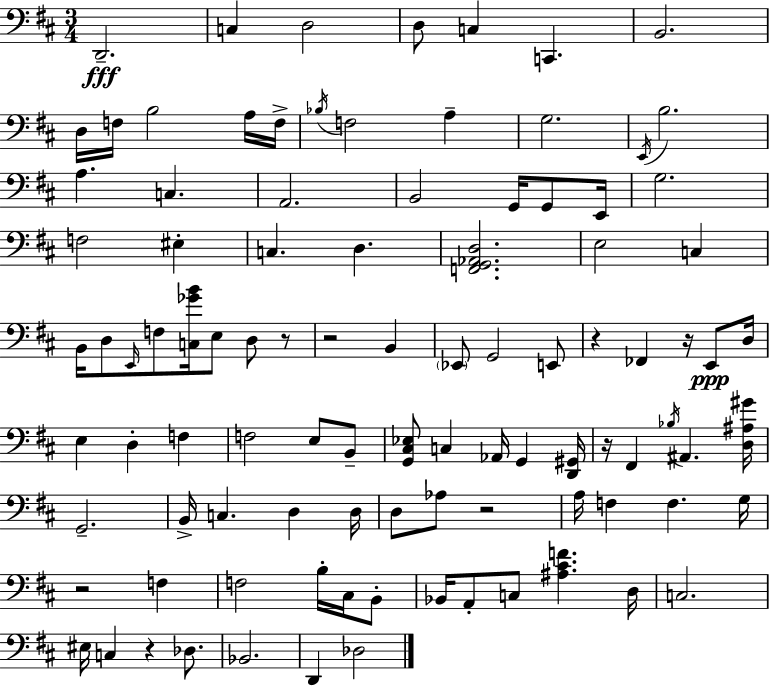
D2/h. C3/q D3/h D3/e C3/q C2/q. B2/h. D3/s F3/s B3/h A3/s F3/s {Bb3/s} F3/h A3/q G3/h. {E2/s} B3/h. A3/q. C3/q. A2/h. B2/h G2/s G2/e E2/s G3/h. F3/h E#3/q C3/q. D3/q. [F2,G2,Ab2,D3]/h. E3/h C3/q B2/s D3/e {E2/s} F3/e [C3,Gb4,B4]/s E3/e D3/e R/e R/h B2/q Eb2/e G2/h E2/e R/q Fb2/q R/s E2/e D3/s E3/q D3/q F3/q F3/h E3/e B2/e [G2,C#3,Eb3]/e C3/q Ab2/s G2/q [D2,G#2]/s R/s F#2/q {Bb3/s} A#2/q. [D3,A#3,G#4]/s G2/h. B2/s C3/q. D3/q D3/s D3/e Ab3/e R/h A3/s F3/q F3/q. G3/s R/h F3/q F3/h B3/s C#3/s B2/e Bb2/s A2/e C3/e [A#3,C#4,F4]/q. D3/s C3/h. E#3/s C3/q R/q Db3/e. Bb2/h. D2/q Db3/h